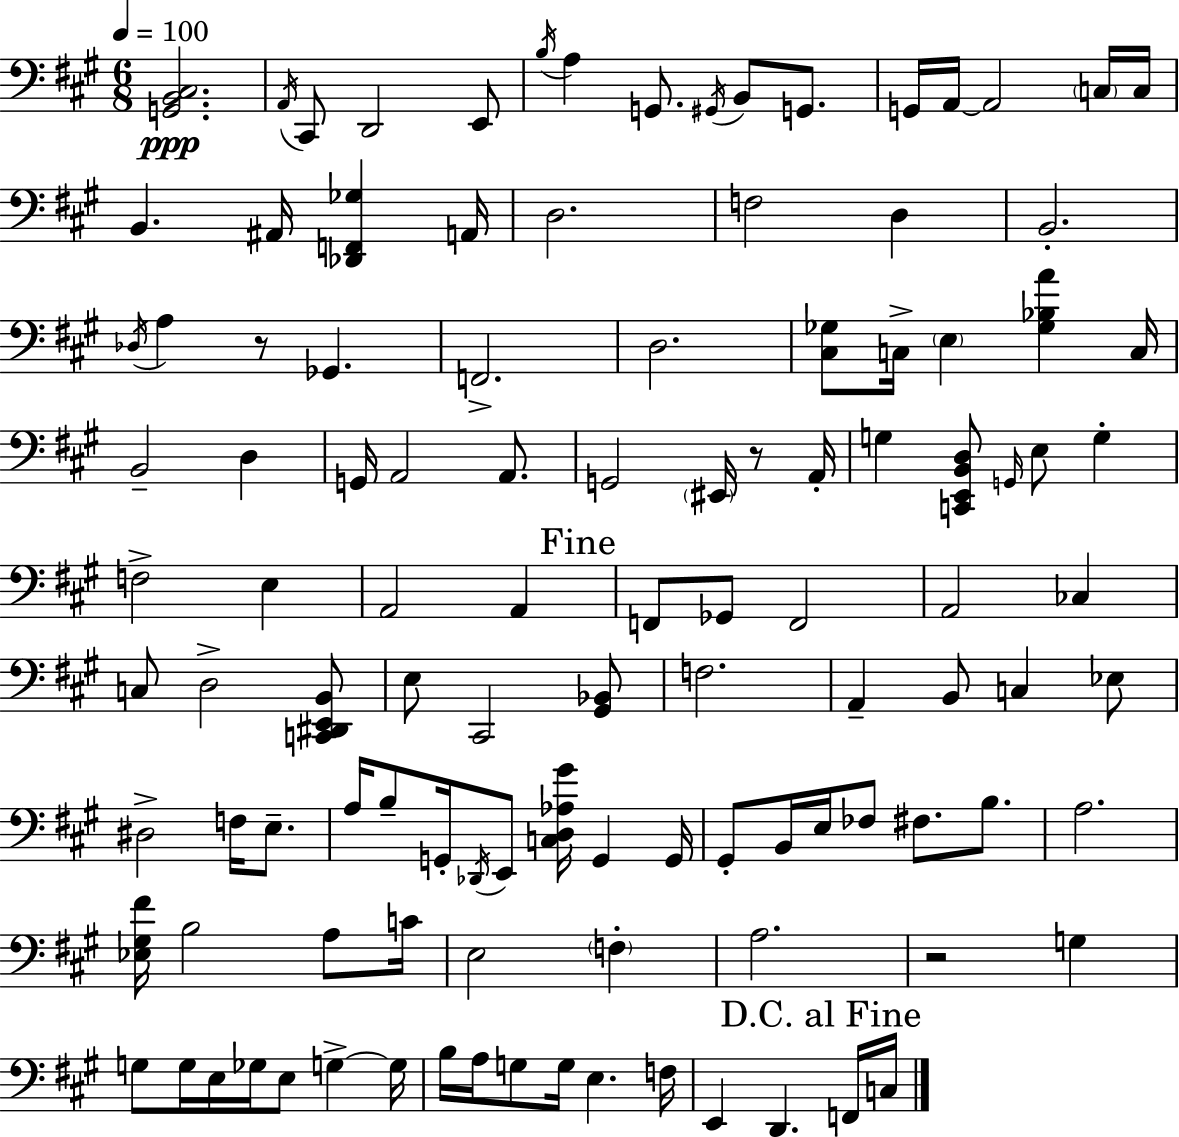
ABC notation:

X:1
T:
M:6/8
L:1/8
Q:1/4=100
K:A clef=bass
!ppp![=G,,B,,C,]6 | {/A,,/2} C,, D,,4 E,, | {/B,/2} A,2 =G,,3/2 {/^G,,/2} B,, =G,,3/2 | =G,,/2 A,,/2- A,,4 =C,/2 =C,/2 |
B,,3 ^A,,/2 [_D,,=F,,_G,]2 =A,,/2 | D,6 | =F,4 D,2 | .B,,6 |
{/_D,/2} A,2 z _G,,3 | !accent!=F,,6 | D,6 | [C,_G,] !accent!=C,/2 E,2 [_G,_B,A]2 =C,/2 |
!tenuto!B,,4 D,2 | =G,,/2 A,,4 A,,3/2 | =G,,4 ^E,,/2 z .A,,/2 | =G,2 [=C,,E,,B,,D,] {=G,,/2} E, .=G,2 |
!accent!=F,4 E,2 | A,,4 A,,2 "^Fine"| =F,, _G,, =F,,4 | A,,4 _C,2 |
=C, !accent!D,4 [=C,,^D,,E,,B,,] | E, C,,4 [G,,_B,,] | =F,6 | !tenuto!A,,2 B,, =C,2 _E, |
!accent!^D,4 =F,/2 !tenuto!E,3/2 | A,/2 !tenuto!B, .=G,,/2 {/_D,,/2} E,, [=C,=D,_A,^G]/2 =G,,2 =G,,/2 | .G,, B,,/2 E,/2 _F, ^F,3/2 B,3/2 | A,6 |
[_E,G,F]/2 B,4 A, =C/2 | E,4 .=F,2 | A,6 | z4 =G,2 |
=G, =G,/2 E,/2 _G,/2 E, !accent!=G,2- =G,/2 | B,/2 A,/2 =G, =G,/2 E,3 =F,/2 | E,,2 D,,3 =F,,/2 =C,/2 "^D.C. al Fine"|]